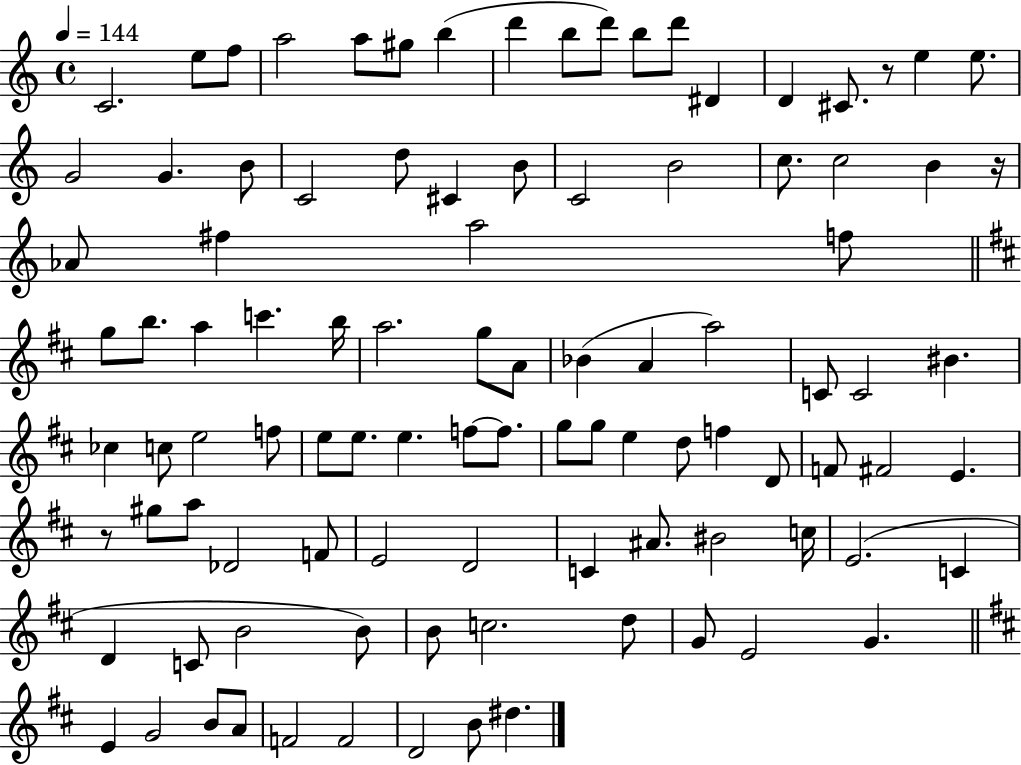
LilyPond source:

{
  \clef treble
  \time 4/4
  \defaultTimeSignature
  \key c \major
  \tempo 4 = 144
  c'2. e''8 f''8 | a''2 a''8 gis''8 b''4( | d'''4 b''8 d'''8) b''8 d'''8 dis'4 | d'4 cis'8. r8 e''4 e''8. | \break g'2 g'4. b'8 | c'2 d''8 cis'4 b'8 | c'2 b'2 | c''8. c''2 b'4 r16 | \break aes'8 fis''4 a''2 f''8 | \bar "||" \break \key b \minor g''8 b''8. a''4 c'''4. b''16 | a''2. g''8 a'8 | bes'4( a'4 a''2) | c'8 c'2 bis'4. | \break ces''4 c''8 e''2 f''8 | e''8 e''8. e''4. f''8~ f''8. | g''8 g''8 e''4 d''8 f''4 d'8 | f'8 fis'2 e'4. | \break r8 gis''8 a''8 des'2 f'8 | e'2 d'2 | c'4 ais'8. bis'2 c''16 | e'2.( c'4 | \break d'4 c'8 b'2 b'8) | b'8 c''2. d''8 | g'8 e'2 g'4. | \bar "||" \break \key d \major e'4 g'2 b'8 a'8 | f'2 f'2 | d'2 b'8 dis''4. | \bar "|."
}